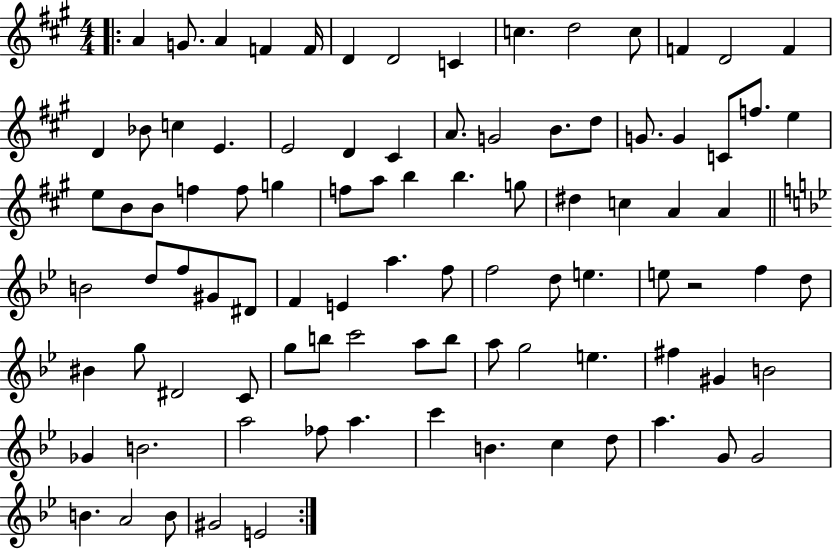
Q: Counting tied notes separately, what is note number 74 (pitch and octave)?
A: G#4